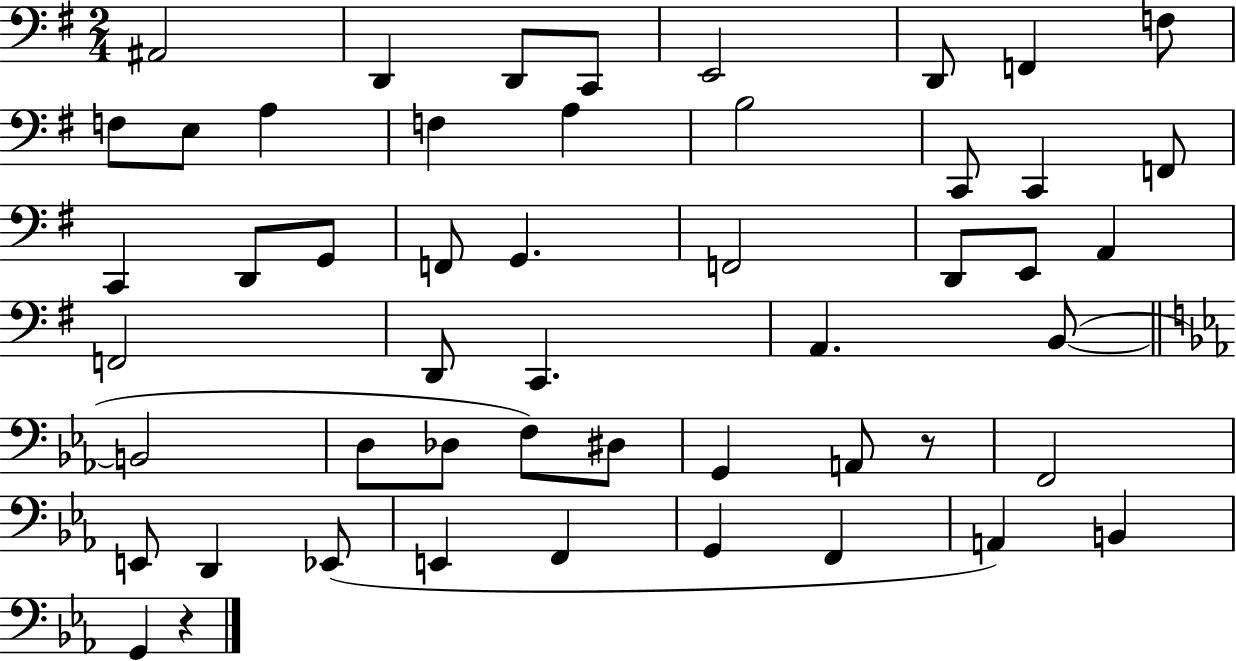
A#2/h D2/q D2/e C2/e E2/h D2/e F2/q F3/e F3/e E3/e A3/q F3/q A3/q B3/h C2/e C2/q F2/e C2/q D2/e G2/e F2/e G2/q. F2/h D2/e E2/e A2/q F2/h D2/e C2/q. A2/q. B2/e B2/h D3/e Db3/e F3/e D#3/e G2/q A2/e R/e F2/h E2/e D2/q Eb2/e E2/q F2/q G2/q F2/q A2/q B2/q G2/q R/q